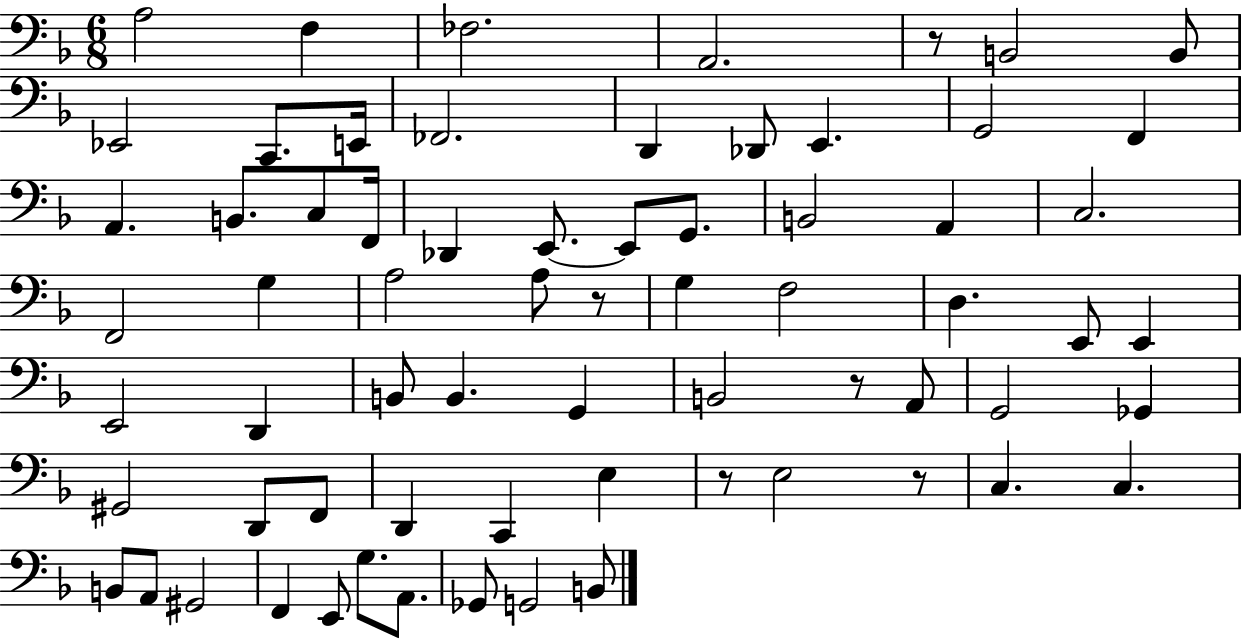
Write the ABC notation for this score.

X:1
T:
M:6/8
L:1/8
K:F clef=bass
A,4 F,2 | _F,6 | A,,6 | z =B,,4 =B,, |
_E,,4 C,,3/2 =E,,/2 | _F,,6 | D,,2 _D,, E,,3 | G,,4 F,,2 |
A,,3 =B,,3/2 C, F,,/2 | _D,,2 E,,3/2- E,, G,,3/2 | =B,,4 A,,2 | C,6 |
F,,4 G,2 | A,4 A, z | G,2 F,4 | D,3 E,, E,,2 |
E,,4 D,,2 | =B,, =B,,3 G,,2 | =B,,4 z A,, | G,,4 _G,,2 |
^G,,4 D,, F,, | D,,2 C,,2 E,2 | z E,4 z | C,3 C,3 |
=B,, A,, ^G,,4 | F,,2 E,, G,3/2 A,,3/2 | _G,, =G,,4 =B,, |]